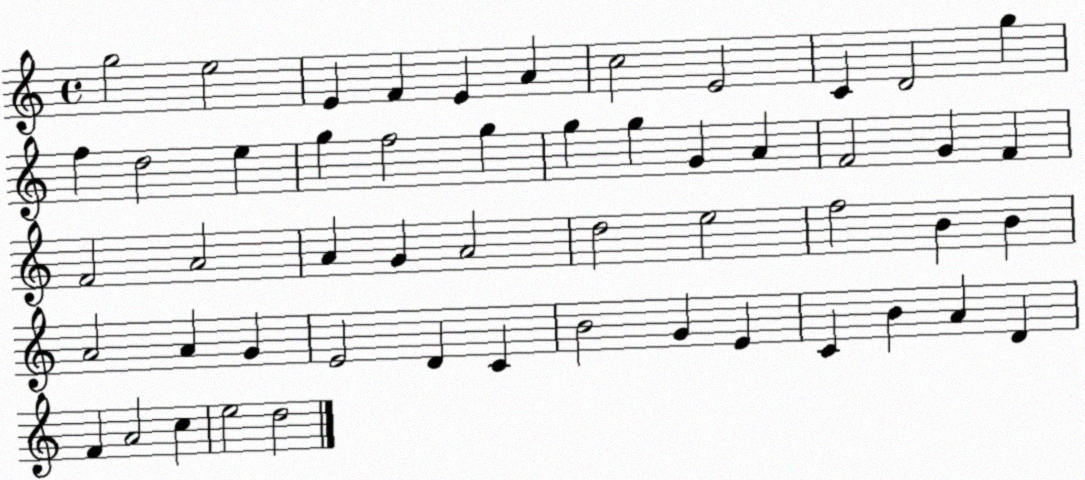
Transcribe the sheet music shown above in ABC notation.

X:1
T:
M:C
L:1/8
K:C
g4 e4 | E2 F2 E2 A2 | c4 E4 | C2 D4 g2 |
f2 d4 e2 | g2 f4 g2 | g2 g2 G2 A2 | F4 G2 F2 |
F4 A4 | A2 G2 A4 | d4 e4 | f4 B2 B2 |
A4 A2 G2 | E4 D2 C2 | B4 G2 E2 | C2 B2 A2 D2 |
F2 A4 c2 | e4 d4 |]